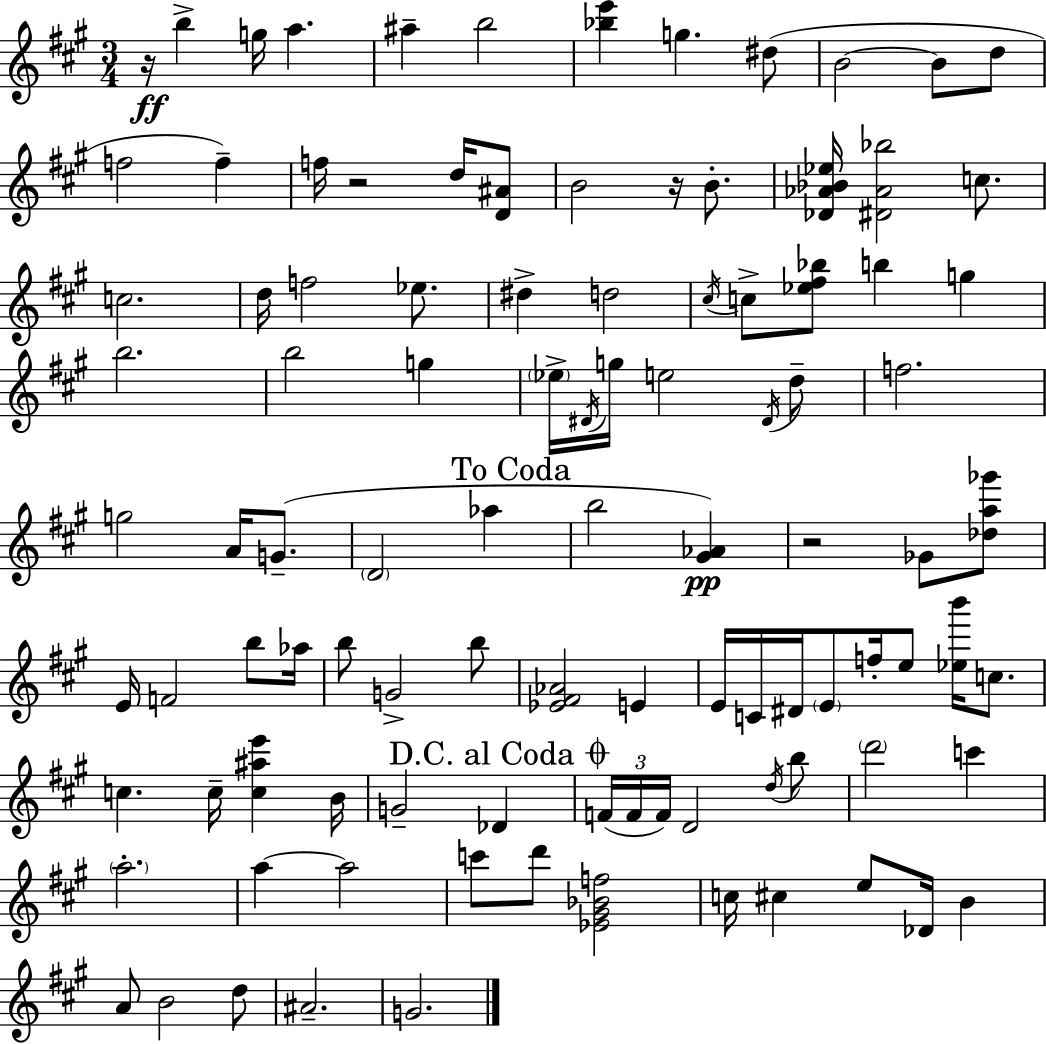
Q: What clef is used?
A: treble